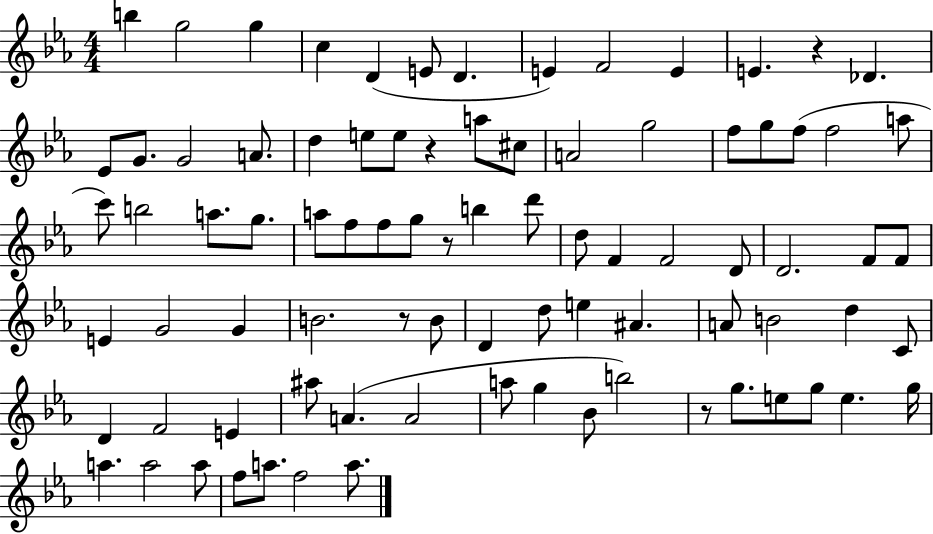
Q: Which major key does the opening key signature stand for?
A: Eb major